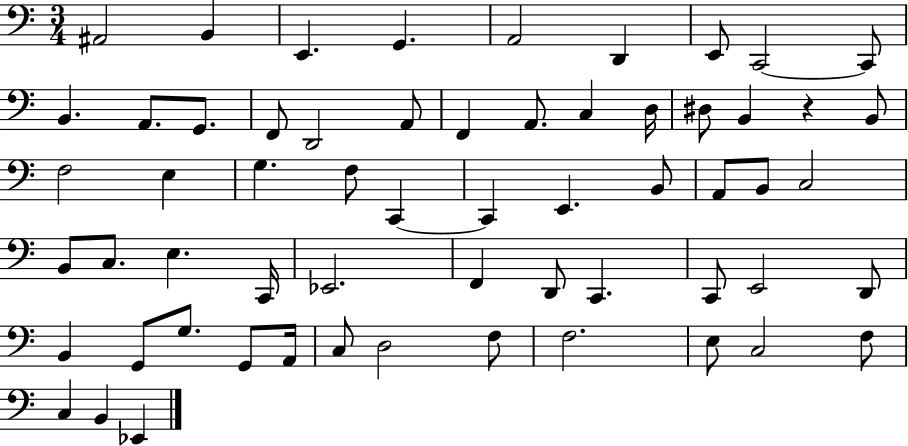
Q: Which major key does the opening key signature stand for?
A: C major